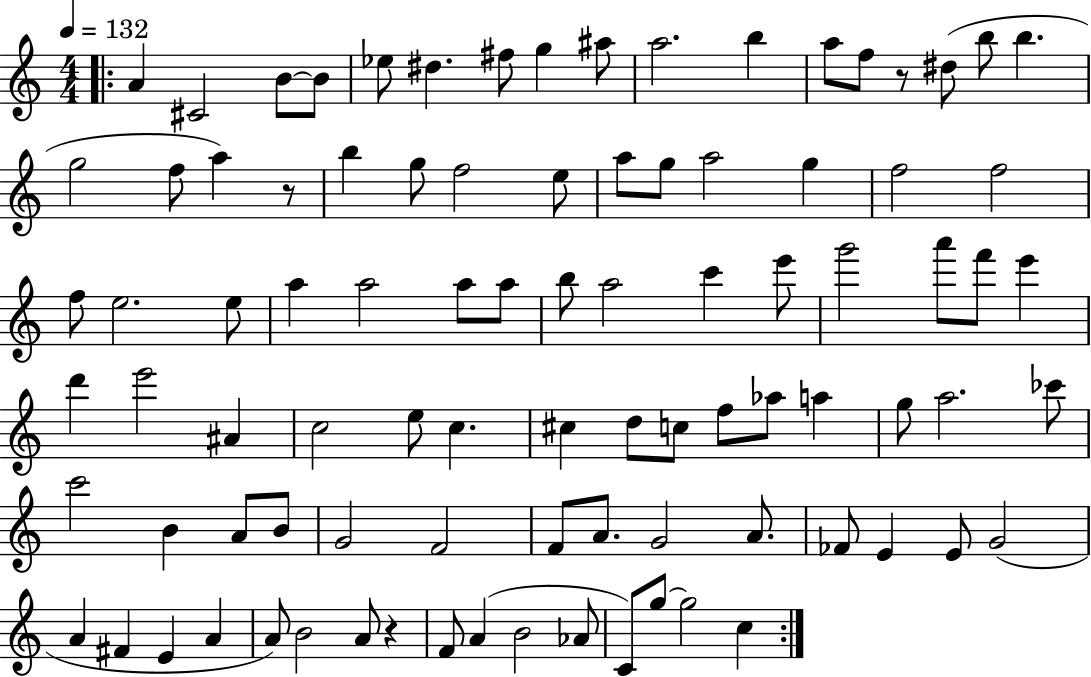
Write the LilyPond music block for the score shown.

{
  \clef treble
  \numericTimeSignature
  \time 4/4
  \key c \major
  \tempo 4 = 132
  \repeat volta 2 { \bar ".|:" a'4 cis'2 b'8~ b'8 | ees''8 dis''4. fis''8 g''4 ais''8 | a''2. b''4 | a''8 f''8 r8 dis''8( b''8 b''4. | \break g''2 f''8 a''4) r8 | b''4 g''8 f''2 e''8 | a''8 g''8 a''2 g''4 | f''2 f''2 | \break f''8 e''2. e''8 | a''4 a''2 a''8 a''8 | b''8 a''2 c'''4 e'''8 | g'''2 a'''8 f'''8 e'''4 | \break d'''4 e'''2 ais'4 | c''2 e''8 c''4. | cis''4 d''8 c''8 f''8 aes''8 a''4 | g''8 a''2. ces'''8 | \break c'''2 b'4 a'8 b'8 | g'2 f'2 | f'8 a'8. g'2 a'8. | fes'8 e'4 e'8 g'2( | \break a'4 fis'4 e'4 a'4 | a'8) b'2 a'8 r4 | f'8 a'4( b'2 aes'8 | c'8) g''8~ g''2 c''4 | \break }
}